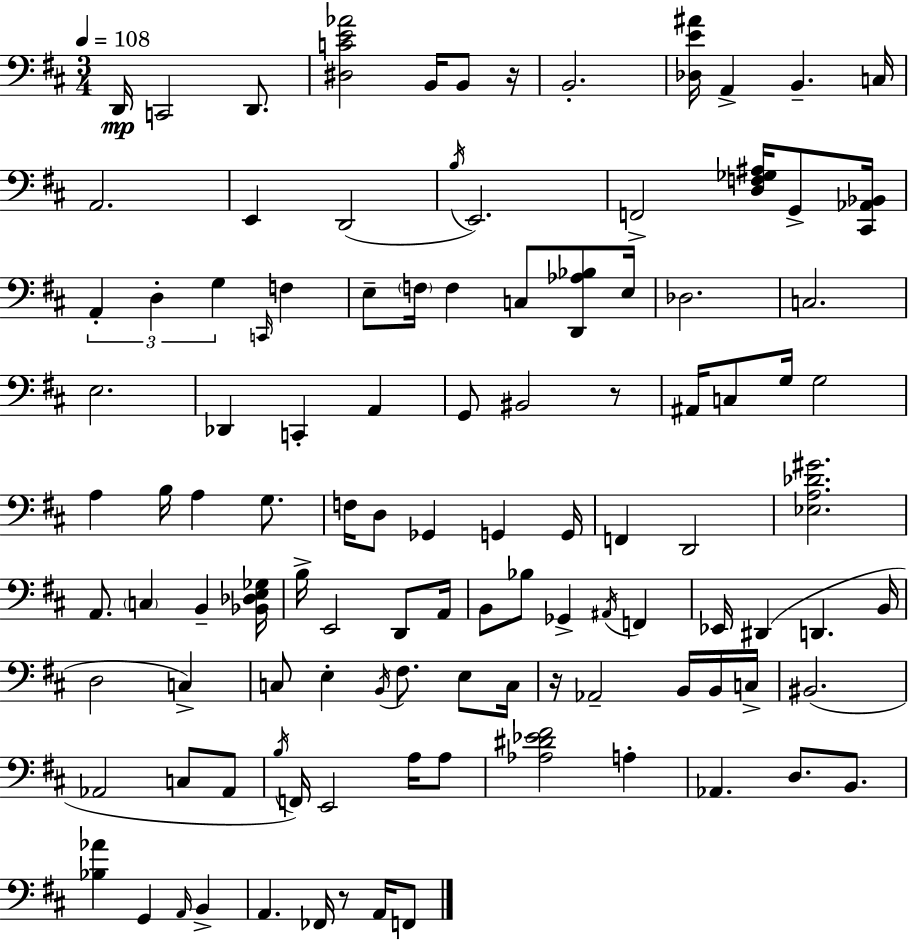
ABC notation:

X:1
T:
M:3/4
L:1/8
Q:1/4=108
K:D clef=bass
!mp!D,,/2 =C,,4 D,,3/2 | [^D,=CE_A]4 B,,/2 B,, z/2 | .B,,6 | [_D,E^A]/2 !accent!=A,,2 !tenuto!B,,3 =C,/2 |
A,,6 | E,,2 (D,,4 | {/B,/2} E,,6) | !accent!=F,,4 [D,=F,_G,^A,]/2 !accent!=G,, [C,,_A,,_B,,]/2 |
(3.A,,2 .D,2 G,2 {=C,,/2} =F,2 | !tenuto!E, =F,/2 =F,2 =C, [D,,_A,_B,] E,/2 | _D,6 | =C,6 |
E,6 | _D,,2 .=C,,2 A,,2 | G,, ^B,,4 z | ^A,,/2 =C, G,/2 G,4 |
A,2 B,/2 A,2 G,3/2 | =F,/2 D, _G,,2 =G,,2 =G,,/2 | =F,,2 D,,4 | [_E,A,_D^G]6 |
A,,3/2 =C,2 !tenuto!B,,2 [_B,,_D,E,_G,]/2 | !accent!B,/2 E,,4 D,, A,,/2 | B,, _B, !accent!_G,,2 {/^A,,/2} =F,,2 | _E,,/2 (^D,,2 =D,,3 B,,/2 |
D,4 !accent!=C,2) | =C, .E,2 {/B,,/2} F,3/2 E, =C,/2 | z/2 !tenuto!_A,,4 B,,/2 B,,/2 !accent!=C,/2 | (^B,,6 |
_A,,4 =C, _A,, | {/B,/2} =F,,/2) E,,4 A,/2 A, | [_A,^D_EF]4 .=A,2 | _A,,3 D,3/2 B,,3/2 |
[_B,_A]2 G,,2 {=A,,/2} !accent!=B,,2 | A,,3 _F,,/2 z A,,/2 =F,, |]